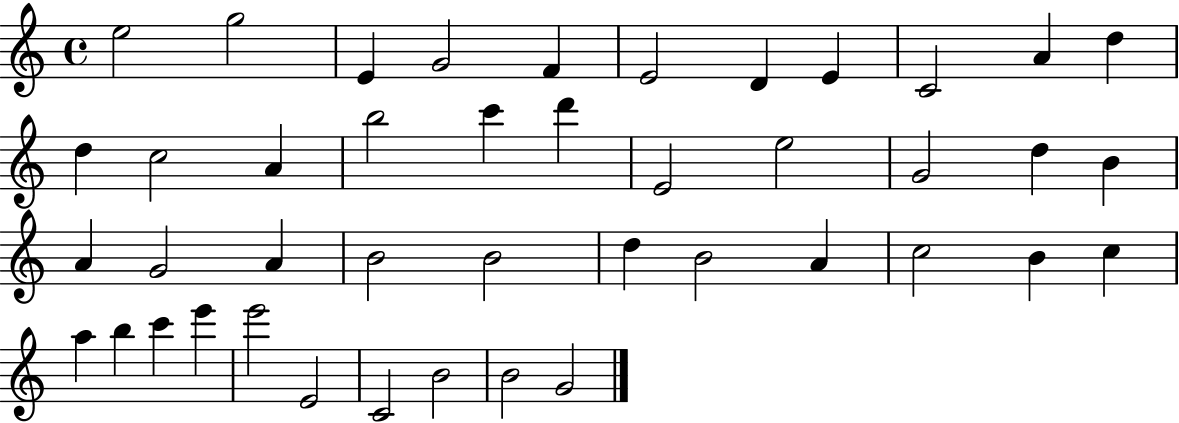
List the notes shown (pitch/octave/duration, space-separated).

E5/h G5/h E4/q G4/h F4/q E4/h D4/q E4/q C4/h A4/q D5/q D5/q C5/h A4/q B5/h C6/q D6/q E4/h E5/h G4/h D5/q B4/q A4/q G4/h A4/q B4/h B4/h D5/q B4/h A4/q C5/h B4/q C5/q A5/q B5/q C6/q E6/q E6/h E4/h C4/h B4/h B4/h G4/h